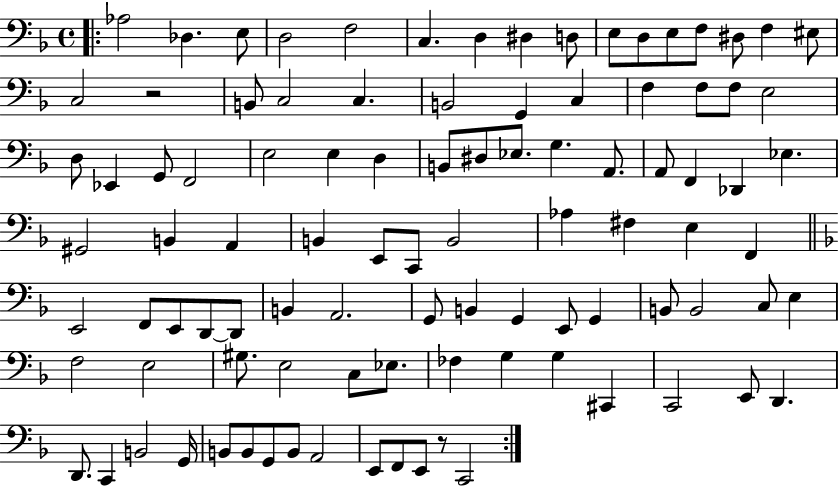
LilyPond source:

{
  \clef bass
  \time 4/4
  \defaultTimeSignature
  \key f \major
  \repeat volta 2 { \bar ".|:" aes2 des4. e8 | d2 f2 | c4. d4 dis4 d8 | e8 d8 e8 f8 dis8 f4 eis8 | \break c2 r2 | b,8 c2 c4. | b,2 g,4 c4 | f4 f8 f8 e2 | \break d8 ees,4 g,8 f,2 | e2 e4 d4 | b,8 dis8 ees8. g4. a,8. | a,8 f,4 des,4 ees4. | \break gis,2 b,4 a,4 | b,4 e,8 c,8 b,2 | aes4 fis4 e4 f,4 | \bar "||" \break \key d \minor e,2 f,8 e,8 d,8~ d,8 | b,4 a,2. | g,8 b,4 g,4 e,8 g,4 | b,8 b,2 c8 e4 | \break f2 e2 | gis8. e2 c8 ees8. | fes4 g4 g4 cis,4 | c,2 e,8 d,4. | \break d,8. c,4 b,2 g,16 | b,8 b,8 g,8 b,8 a,2 | e,8 f,8 e,8 r8 c,2 | }
}